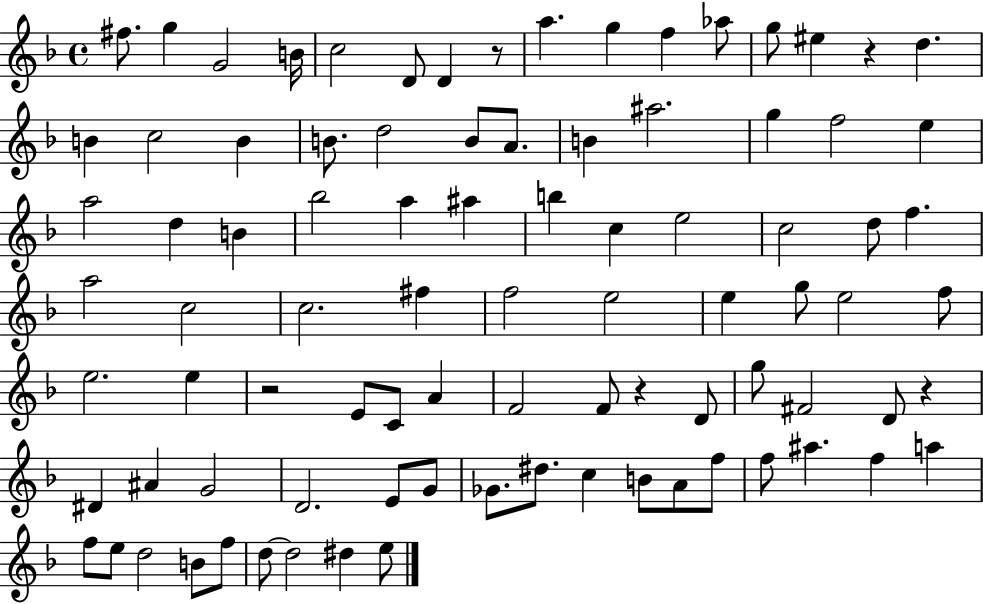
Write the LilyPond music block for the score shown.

{
  \clef treble
  \time 4/4
  \defaultTimeSignature
  \key f \major
  fis''8. g''4 g'2 b'16 | c''2 d'8 d'4 r8 | a''4. g''4 f''4 aes''8 | g''8 eis''4 r4 d''4. | \break b'4 c''2 b'4 | b'8. d''2 b'8 a'8. | b'4 ais''2. | g''4 f''2 e''4 | \break a''2 d''4 b'4 | bes''2 a''4 ais''4 | b''4 c''4 e''2 | c''2 d''8 f''4. | \break a''2 c''2 | c''2. fis''4 | f''2 e''2 | e''4 g''8 e''2 f''8 | \break e''2. e''4 | r2 e'8 c'8 a'4 | f'2 f'8 r4 d'8 | g''8 fis'2 d'8 r4 | \break dis'4 ais'4 g'2 | d'2. e'8 g'8 | ges'8. dis''8. c''4 b'8 a'8 f''8 | f''8 ais''4. f''4 a''4 | \break f''8 e''8 d''2 b'8 f''8 | d''8~ d''2 dis''4 e''8 | \bar "|."
}